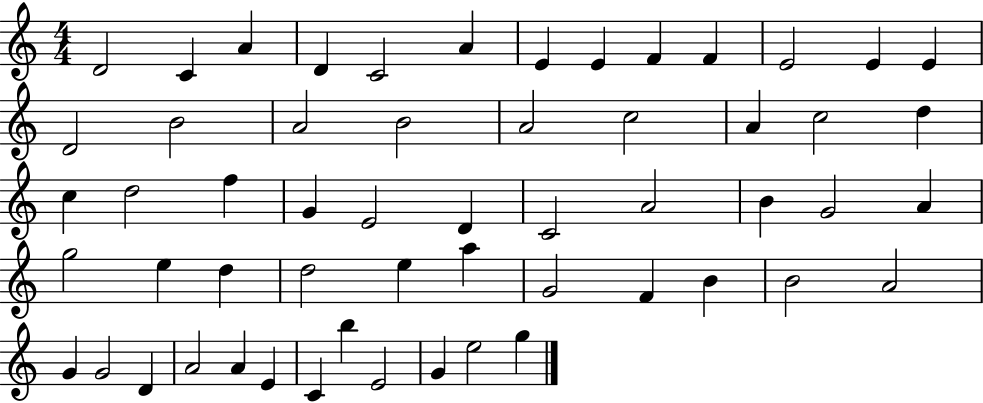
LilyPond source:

{
  \clef treble
  \numericTimeSignature
  \time 4/4
  \key c \major
  d'2 c'4 a'4 | d'4 c'2 a'4 | e'4 e'4 f'4 f'4 | e'2 e'4 e'4 | \break d'2 b'2 | a'2 b'2 | a'2 c''2 | a'4 c''2 d''4 | \break c''4 d''2 f''4 | g'4 e'2 d'4 | c'2 a'2 | b'4 g'2 a'4 | \break g''2 e''4 d''4 | d''2 e''4 a''4 | g'2 f'4 b'4 | b'2 a'2 | \break g'4 g'2 d'4 | a'2 a'4 e'4 | c'4 b''4 e'2 | g'4 e''2 g''4 | \break \bar "|."
}